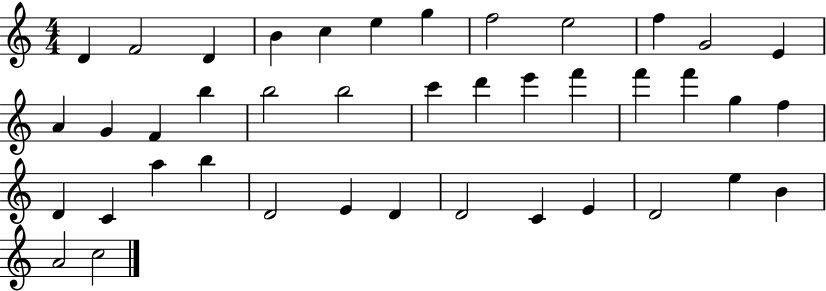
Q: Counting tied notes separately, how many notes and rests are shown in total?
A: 41